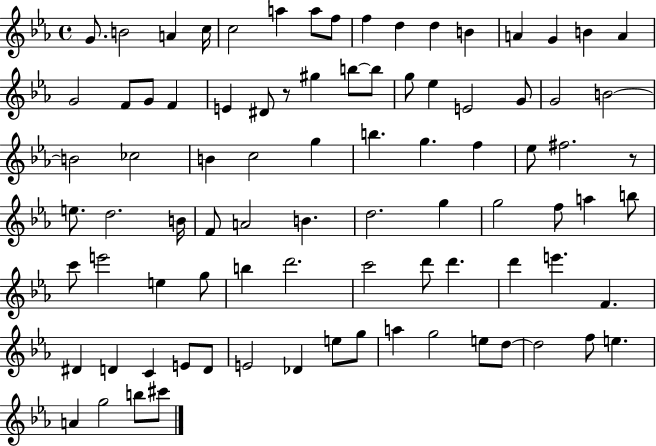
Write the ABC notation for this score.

X:1
T:
M:C
L:1/8
K:Eb
G3/2 =B4 =A2 c/2 | c4 =a2 =a f | f2 d2 d2 =B2 | =A2 G2 =B2 =A2 |
G4 F G F2 | =E2 ^D z ^g2 =b- =b | g e2 =E4 G | G4 =B4- |
=B4 _c4 | =B2 c4 g2 | =b3 g3 f2 | e ^f6 z |
=e3/2 d6 =B/2 | F =A4 =B3 | d6 g2 | g4 f =a2 =b |
c' =e'4 =e2 g | =b2 d'6 | c'4 d' d'3 | d'2 =e'3 F3 |
^D2 =D2 C2 =E =D | =E4 _D2 =e g | =a2 g4 =e d- | d4 f =e3 |
=A2 g4 =b ^c' |]